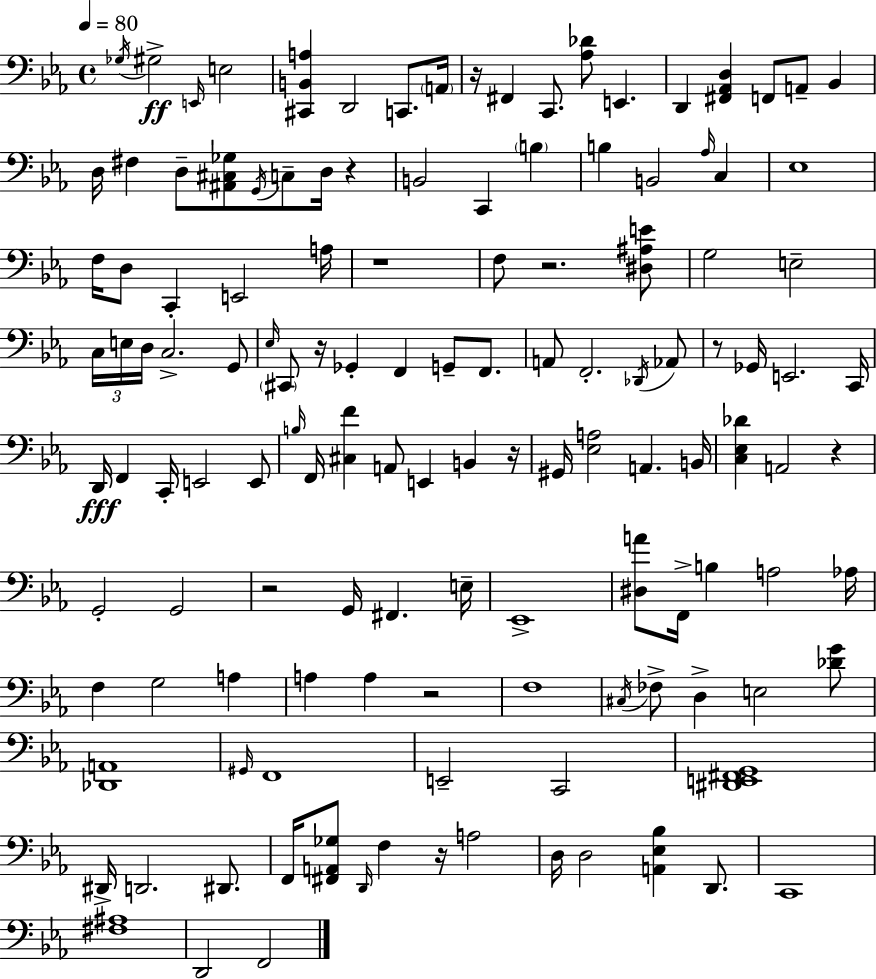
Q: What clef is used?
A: bass